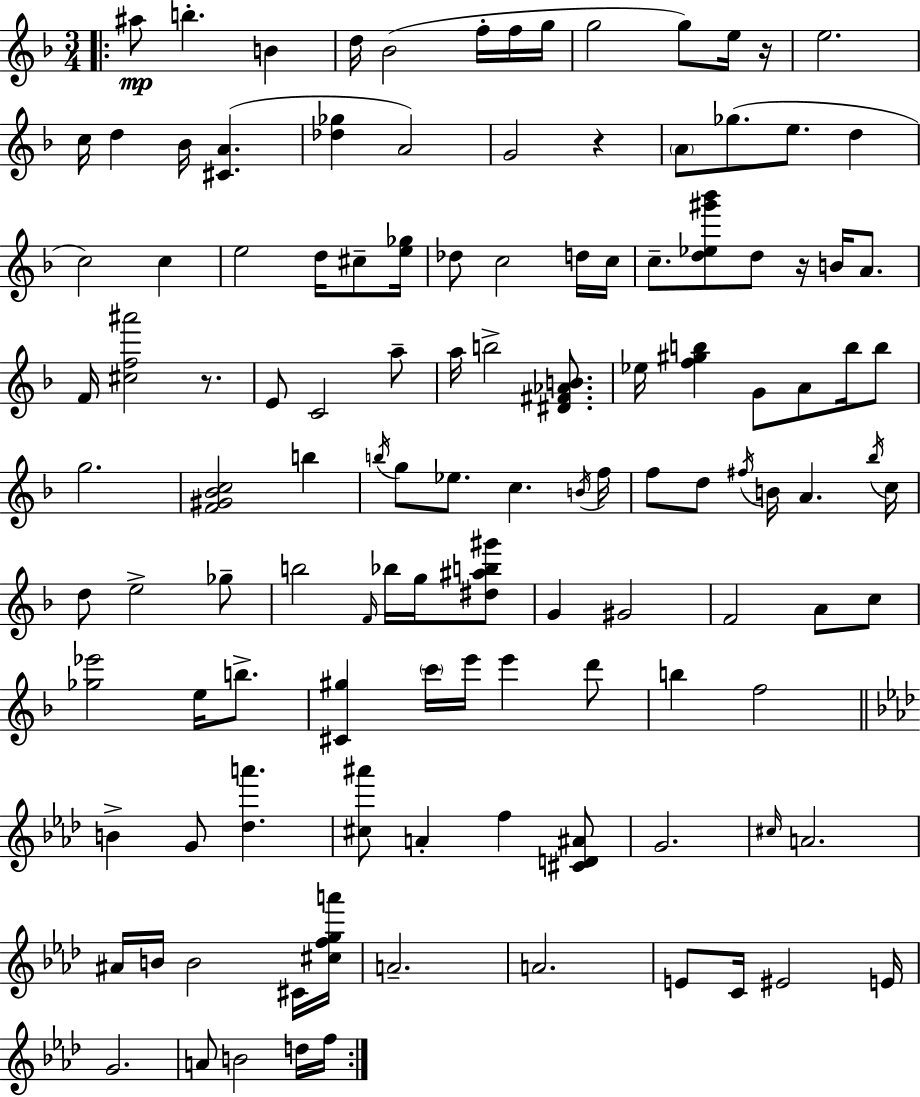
{
  \clef treble
  \numericTimeSignature
  \time 3/4
  \key f \major
  \repeat volta 2 { \bar ".|:" ais''8\mp b''4.-. b'4 | d''16 bes'2( f''16-. f''16 g''16 | g''2 g''8) e''16 r16 | e''2. | \break c''16 d''4 bes'16 <cis' a'>4.( | <des'' ges''>4 a'2) | g'2 r4 | \parenthesize a'8 ges''8.( e''8. d''4 | \break c''2) c''4 | e''2 d''16 cis''8-- <e'' ges''>16 | des''8 c''2 d''16 c''16 | c''8.-- <d'' ees'' gis''' bes'''>8 d''8 r16 b'16 a'8. | \break f'16 <cis'' f'' ais'''>2 r8. | e'8 c'2 a''8-- | a''16 b''2-> <dis' fis' aes' b'>8. | ees''16 <f'' gis'' b''>4 g'8 a'8 b''16 b''8 | \break g''2. | <f' gis' bes' c''>2 b''4 | \acciaccatura { b''16 } g''8 ees''8. c''4. \acciaccatura { b'16 } f''16 | f''8 d''8 \acciaccatura { fis''16 } b'16 a'4. \acciaccatura { bes''16 } c''16 | \break d''8 e''2-> ges''8-- | b''2 \grace { f'16 } bes''16 g''16 <dis'' ais'' b'' gis'''>8 | g'4 gis'2 | f'2 a'8 c''8 | \break <ges'' ees'''>2 e''16 b''8.-> | <cis' gis''>4 \parenthesize c'''16 e'''16 e'''4 d'''8 | b''4 f''2 | \bar "||" \break \key aes \major b'4-> g'8 <des'' a'''>4. | <cis'' ais'''>8 a'4-. f''4 <cis' d' ais'>8 | g'2. | \grace { cis''16 } a'2. | \break ais'16 b'16 b'2 cis'16 <cis'' f'' g'' a'''>16 | a'2.-- | a'2. | e'8 c'16 eis'2 e'16 | \break g'2. | a'8 b'2 d''16 f''16 | }
}